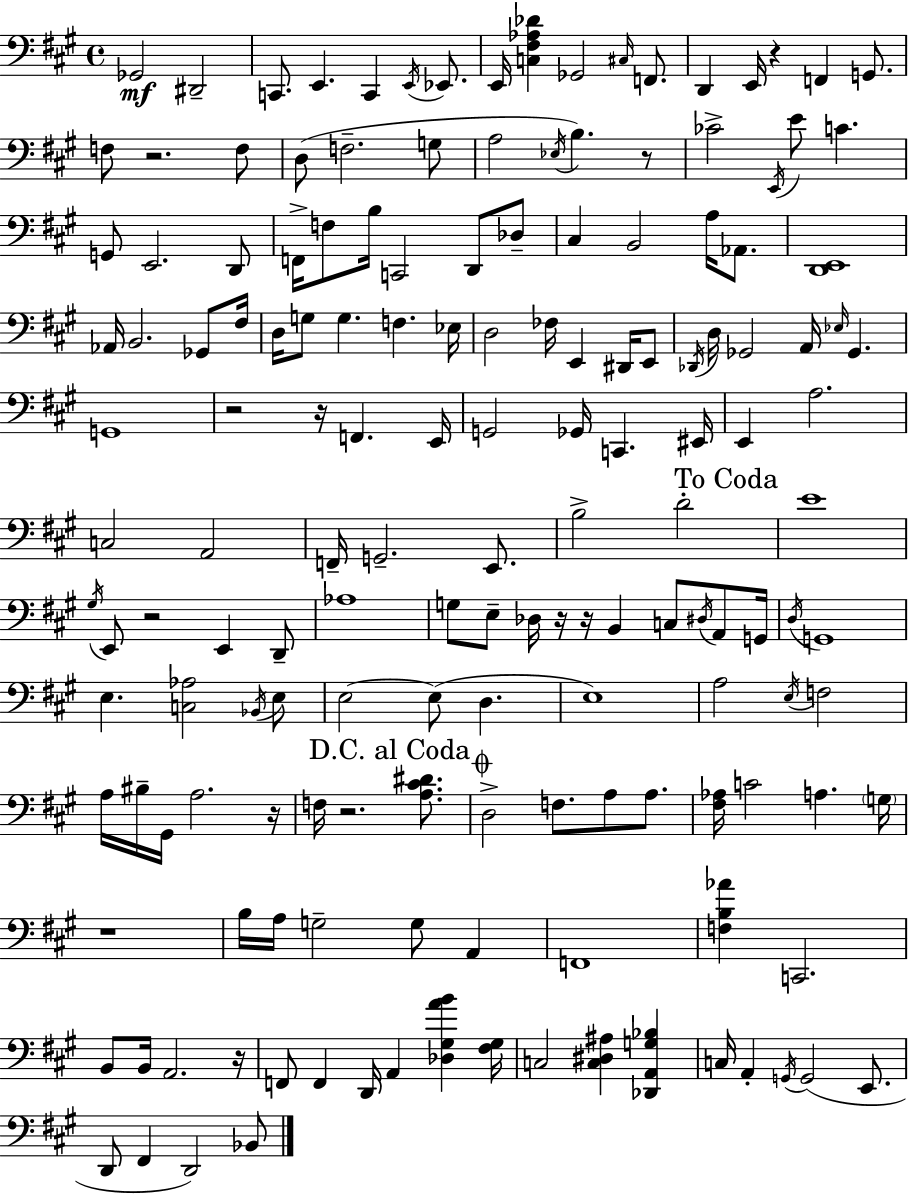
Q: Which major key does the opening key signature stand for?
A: A major